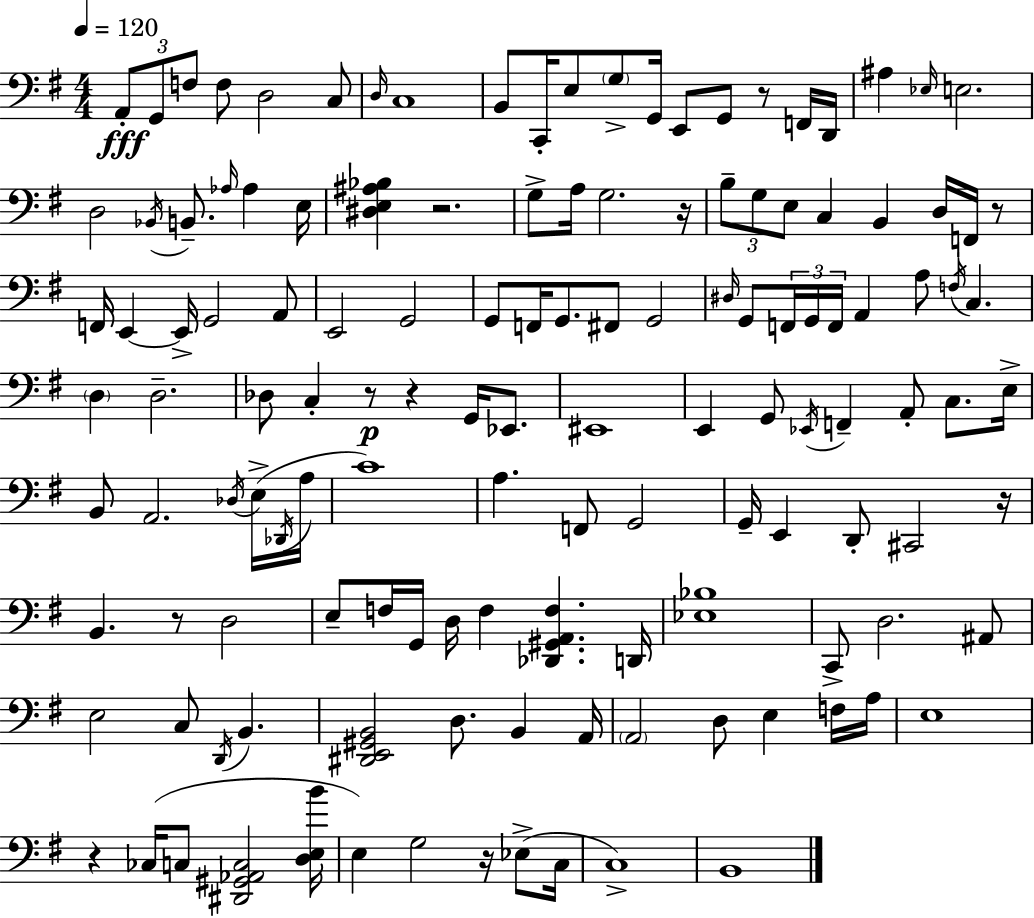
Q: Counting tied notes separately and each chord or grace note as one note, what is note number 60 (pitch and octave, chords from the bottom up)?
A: D3